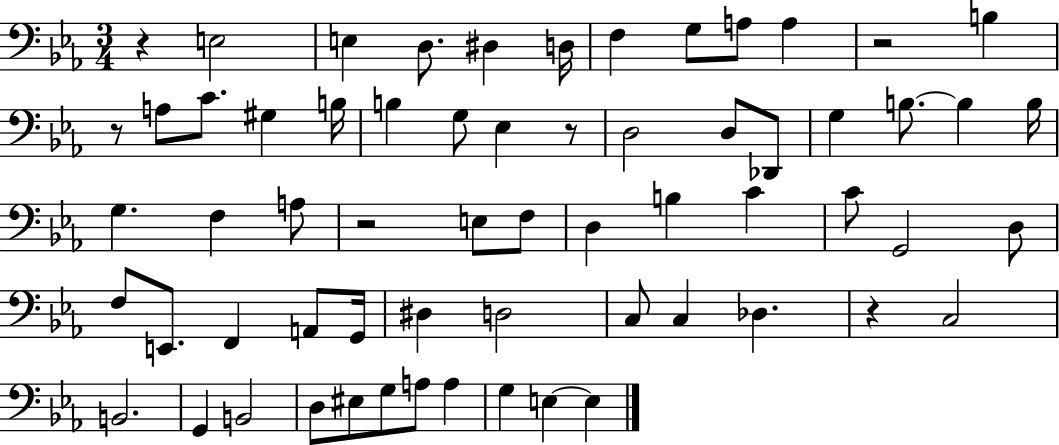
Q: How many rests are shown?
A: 6